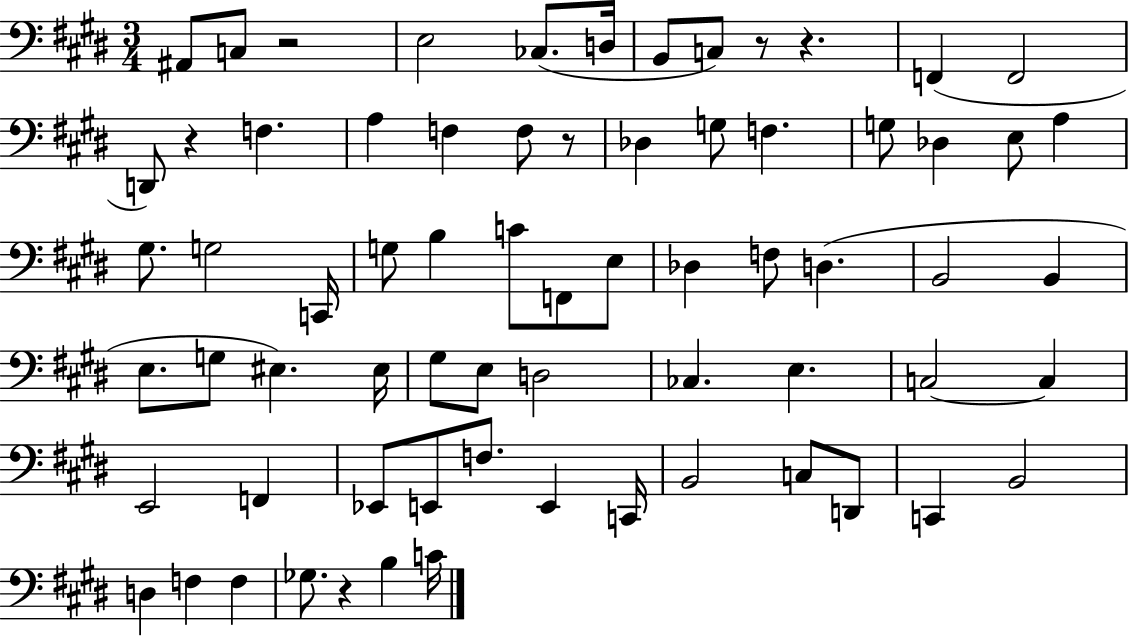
A#2/e C3/e R/h E3/h Cb3/e. D3/s B2/e C3/e R/e R/q. F2/q F2/h D2/e R/q F3/q. A3/q F3/q F3/e R/e Db3/q G3/e F3/q. G3/e Db3/q E3/e A3/q G#3/e. G3/h C2/s G3/e B3/q C4/e F2/e E3/e Db3/q F3/e D3/q. B2/h B2/q E3/e. G3/e E#3/q. E#3/s G#3/e E3/e D3/h Cb3/q. E3/q. C3/h C3/q E2/h F2/q Eb2/e E2/e F3/e. E2/q C2/s B2/h C3/e D2/e C2/q B2/h D3/q F3/q F3/q Gb3/e. R/q B3/q C4/s